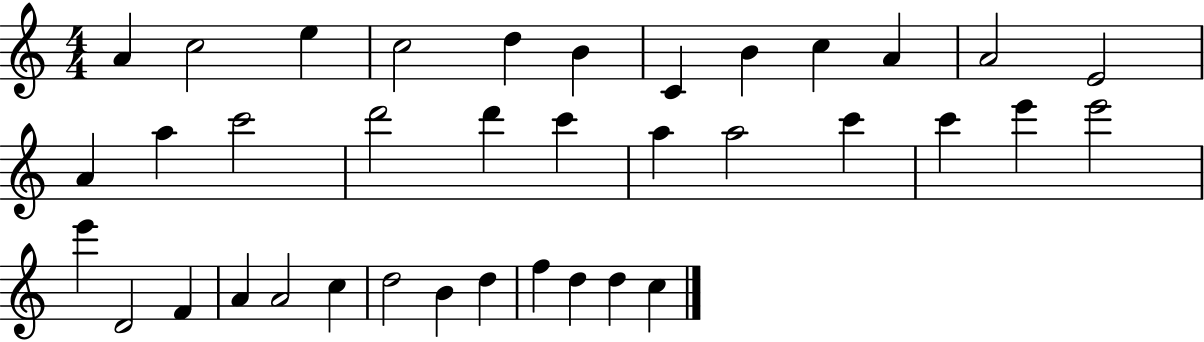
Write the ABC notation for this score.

X:1
T:
M:4/4
L:1/8
K:C
A2 c4 e2 | c4 d2 B2 | C2 B2 c2 A2 | A4 E4 |
A2 a2 c'4 | d'4 d'2 c'2 | a2 a4 c'2 | c'2 e'2 e'4 |
e'2 D4 F2 | A2 A4 c2 | d4 B2 d2 | f2 d2 d2 c2 |]